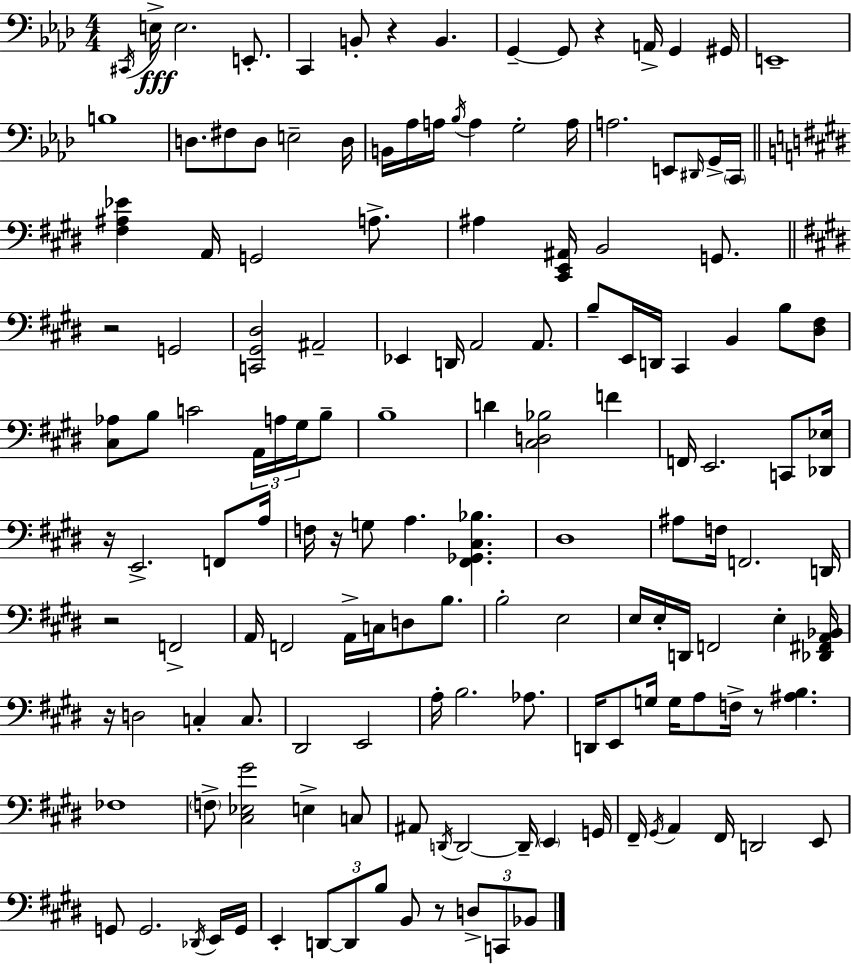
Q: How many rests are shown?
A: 9